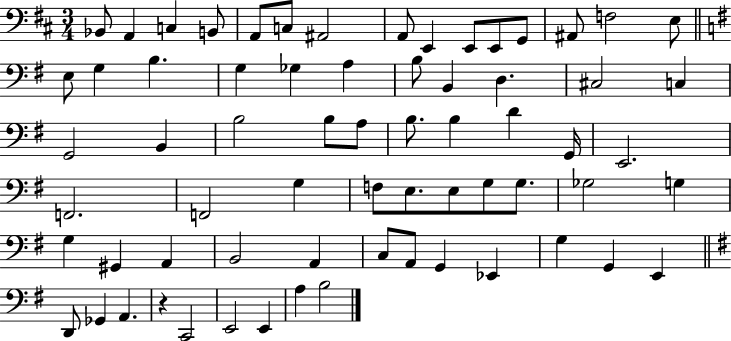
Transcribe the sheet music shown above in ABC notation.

X:1
T:
M:3/4
L:1/8
K:D clef=bass
_B,, A,,2 =C,2 =B,, | A,, =C, ^A,,4 | A,, E,,2 E,, E,, G,, | ^A,, =F,4 E, ||
K:G clef=bass
E, G,2 B,3 | G,2 _G,2 A,2 | B, B,,2 D,3 | ^C,4 =C,2 |
G,,4 B,,2 | B,4 B, A, | B,3/2 B,2 D2 G,,/2 | E,,6 |
=F,,6 | =F,,4 G,2 | =F, E,3/2 E, G, G,3/2 | _G,4 =G,2 |
G,2 ^G,,2 A,,2 | B,,4 A,,2 | C, A,, G,,2 _E,,2 | G,2 G,,2 E,,2 ||
K:Em clef=bass
D,, _G,,2 A,,3 | z2 C,,4 | E,,4 E,,2 | A,2 B,4 |]